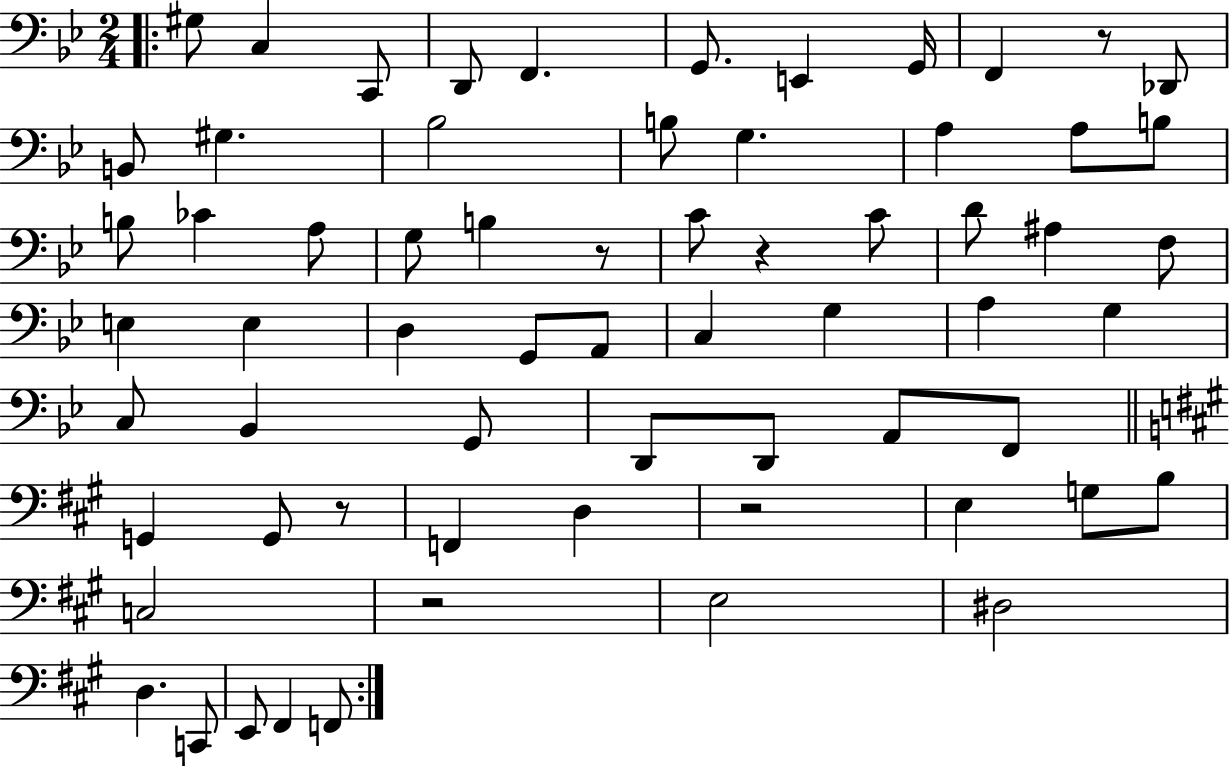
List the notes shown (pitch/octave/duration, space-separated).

G#3/e C3/q C2/e D2/e F2/q. G2/e. E2/q G2/s F2/q R/e Db2/e B2/e G#3/q. Bb3/h B3/e G3/q. A3/q A3/e B3/e B3/e Cb4/q A3/e G3/e B3/q R/e C4/e R/q C4/e D4/e A#3/q F3/e E3/q E3/q D3/q G2/e A2/e C3/q G3/q A3/q G3/q C3/e Bb2/q G2/e D2/e D2/e A2/e F2/e G2/q G2/e R/e F2/q D3/q R/h E3/q G3/e B3/e C3/h R/h E3/h D#3/h D3/q. C2/e E2/e F#2/q F2/e